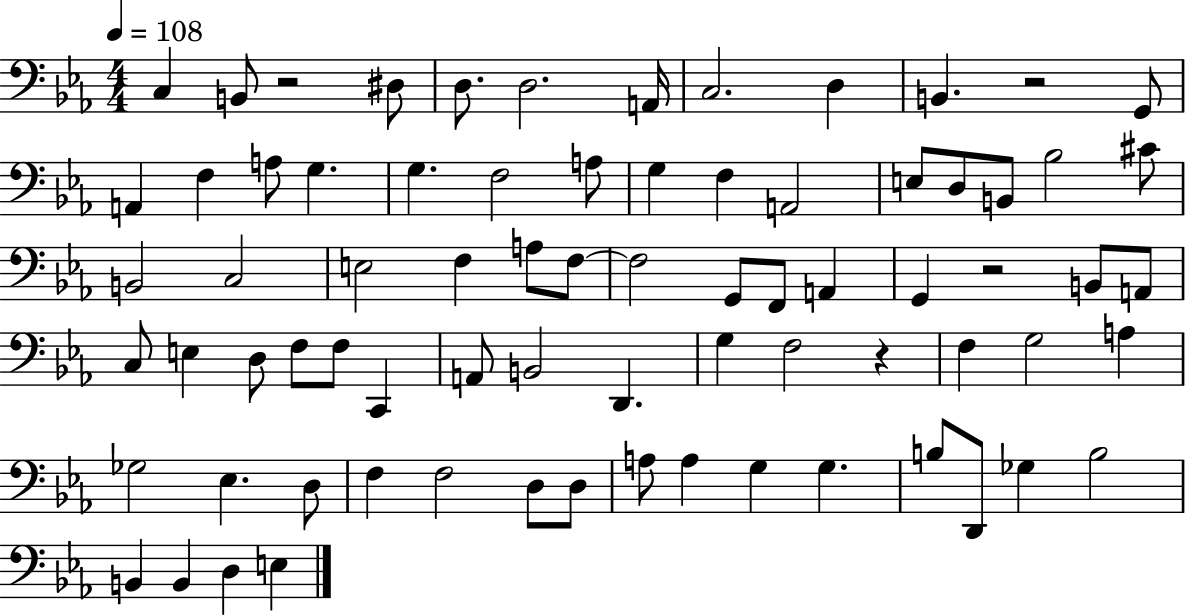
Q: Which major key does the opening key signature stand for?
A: Eb major